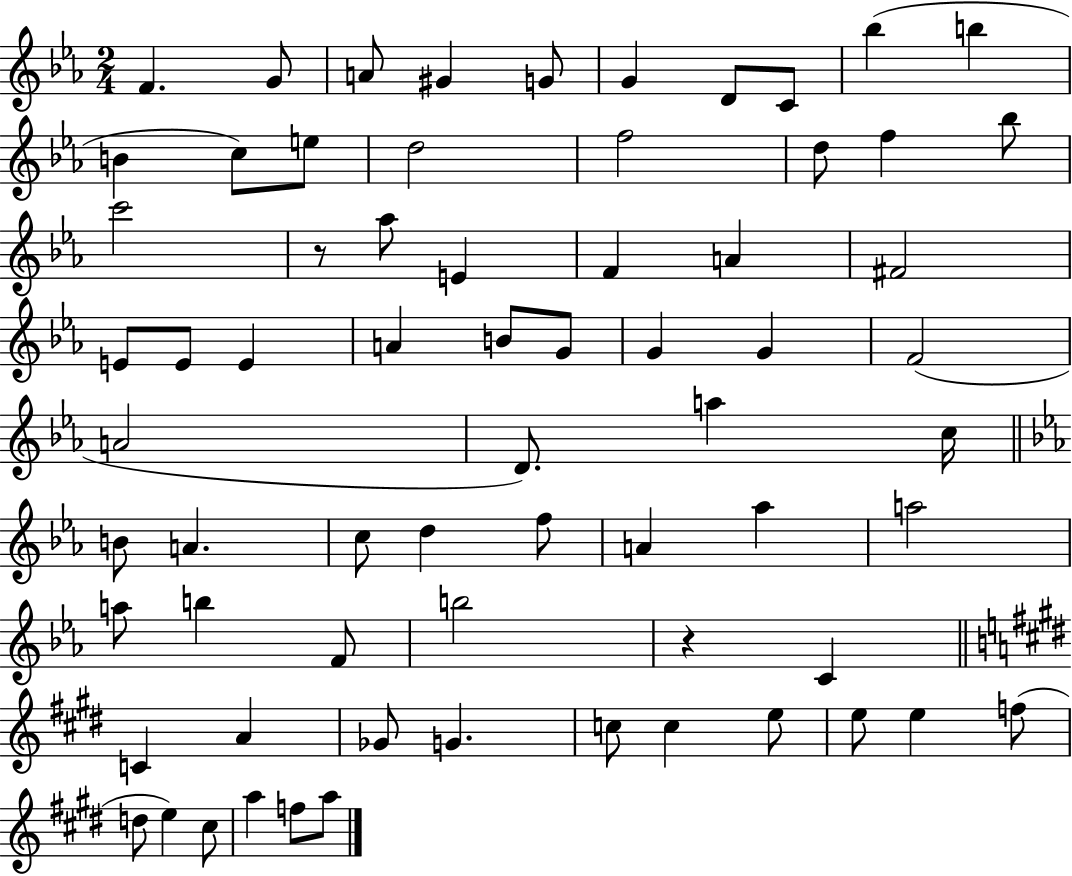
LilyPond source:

{
  \clef treble
  \numericTimeSignature
  \time 2/4
  \key ees \major
  f'4. g'8 | a'8 gis'4 g'8 | g'4 d'8 c'8 | bes''4( b''4 | \break b'4 c''8) e''8 | d''2 | f''2 | d''8 f''4 bes''8 | \break c'''2 | r8 aes''8 e'4 | f'4 a'4 | fis'2 | \break e'8 e'8 e'4 | a'4 b'8 g'8 | g'4 g'4 | f'2( | \break a'2 | d'8.) a''4 c''16 | \bar "||" \break \key c \minor b'8 a'4. | c''8 d''4 f''8 | a'4 aes''4 | a''2 | \break a''8 b''4 f'8 | b''2 | r4 c'4 | \bar "||" \break \key e \major c'4 a'4 | ges'8 g'4. | c''8 c''4 e''8 | e''8 e''4 f''8( | \break d''8 e''4) cis''8 | a''4 f''8 a''8 | \bar "|."
}